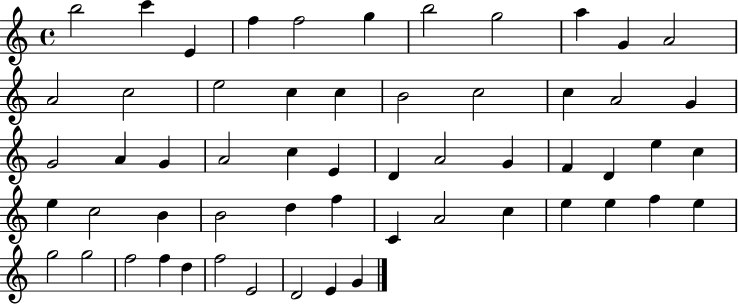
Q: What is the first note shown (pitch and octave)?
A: B5